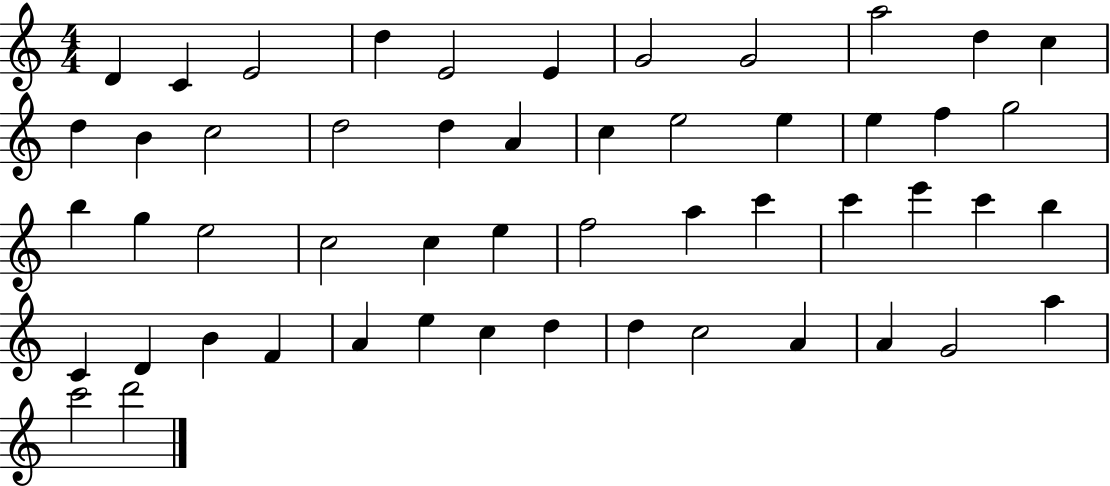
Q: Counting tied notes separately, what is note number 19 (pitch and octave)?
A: E5